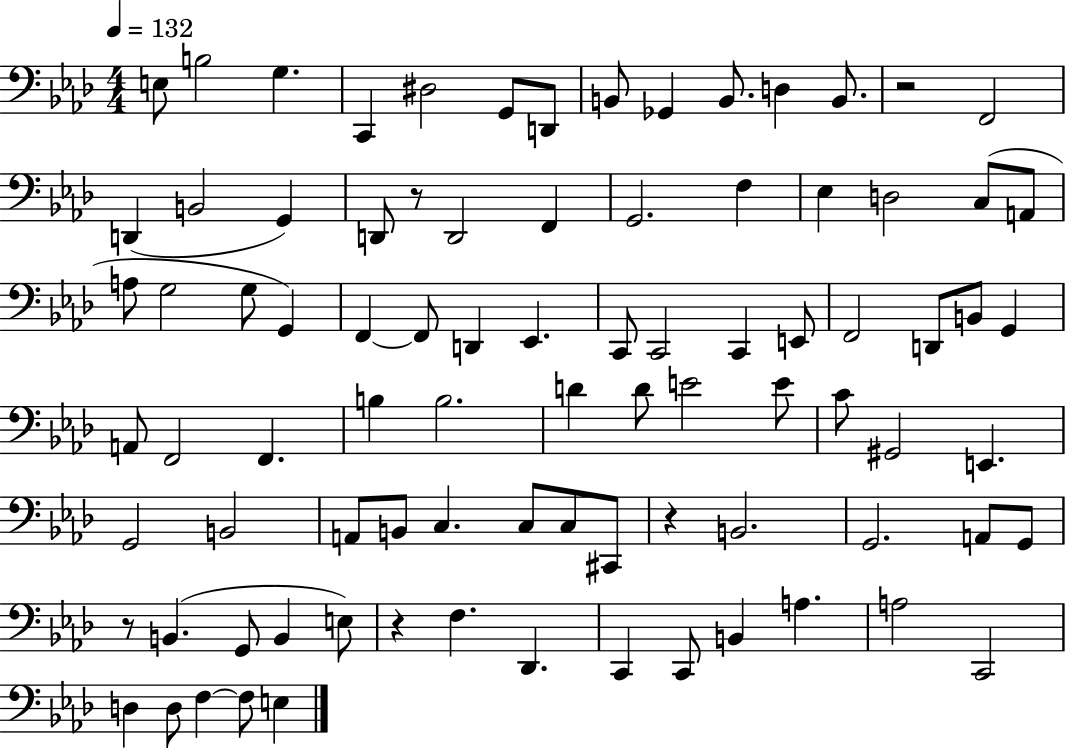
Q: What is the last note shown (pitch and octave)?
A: E3